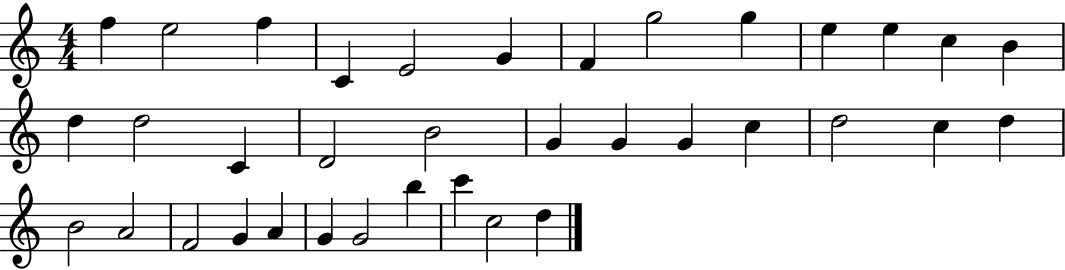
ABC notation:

X:1
T:
M:4/4
L:1/8
K:C
f2 e4 f2 | C2 E4 G2 | F2 g4 g2 | e2 e2 c2 B2 |
d2 d4 C2 | D4 B4 | G2 G2 G2 c2 | d4 c2 d2 |
B4 A4 | F4 G2 A2 | G2 G4 b2 | c'2 c4 d2 |]